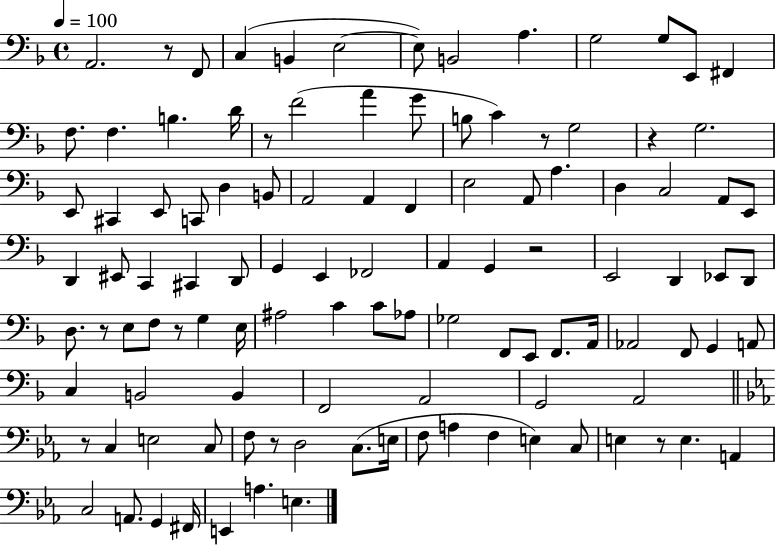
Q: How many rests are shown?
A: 10